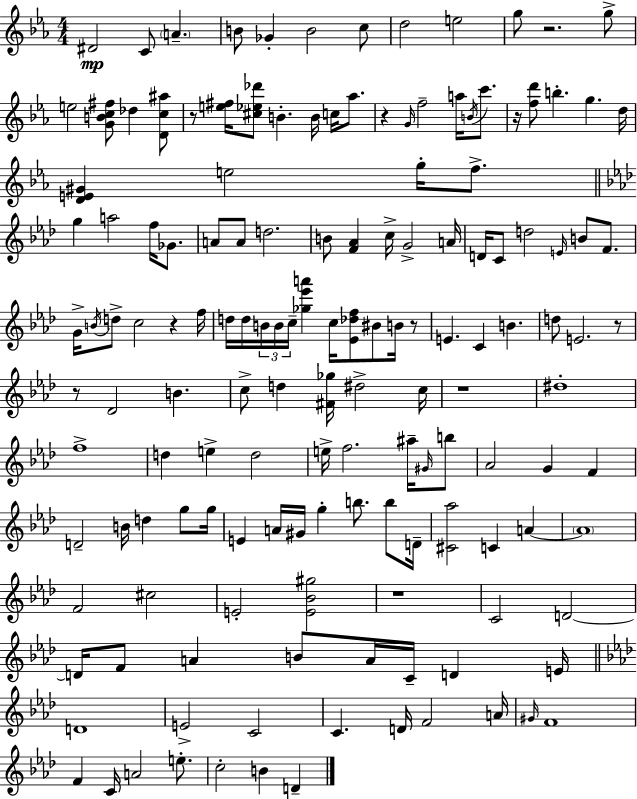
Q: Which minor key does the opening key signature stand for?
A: C minor